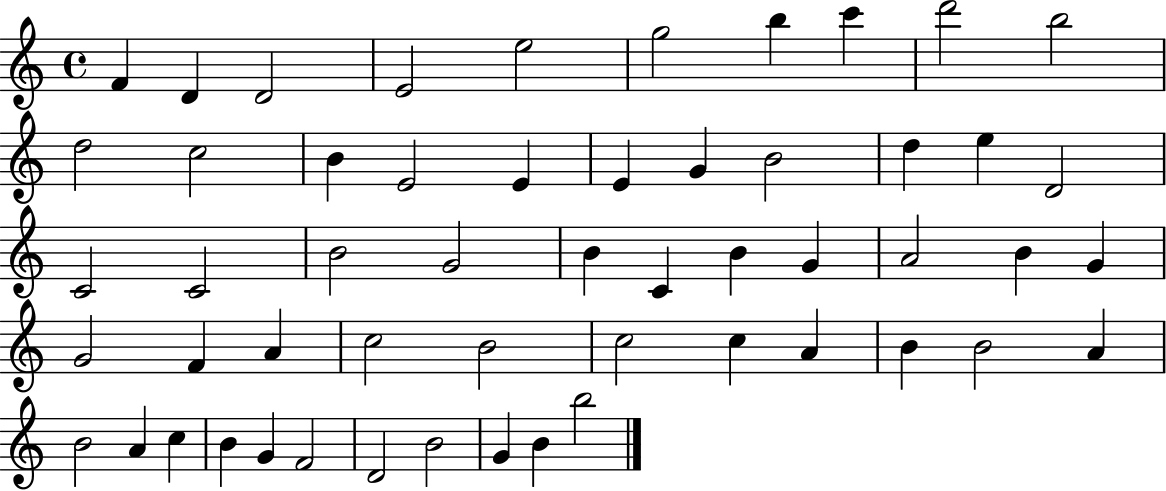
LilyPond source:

{
  \clef treble
  \time 4/4
  \defaultTimeSignature
  \key c \major
  f'4 d'4 d'2 | e'2 e''2 | g''2 b''4 c'''4 | d'''2 b''2 | \break d''2 c''2 | b'4 e'2 e'4 | e'4 g'4 b'2 | d''4 e''4 d'2 | \break c'2 c'2 | b'2 g'2 | b'4 c'4 b'4 g'4 | a'2 b'4 g'4 | \break g'2 f'4 a'4 | c''2 b'2 | c''2 c''4 a'4 | b'4 b'2 a'4 | \break b'2 a'4 c''4 | b'4 g'4 f'2 | d'2 b'2 | g'4 b'4 b''2 | \break \bar "|."
}